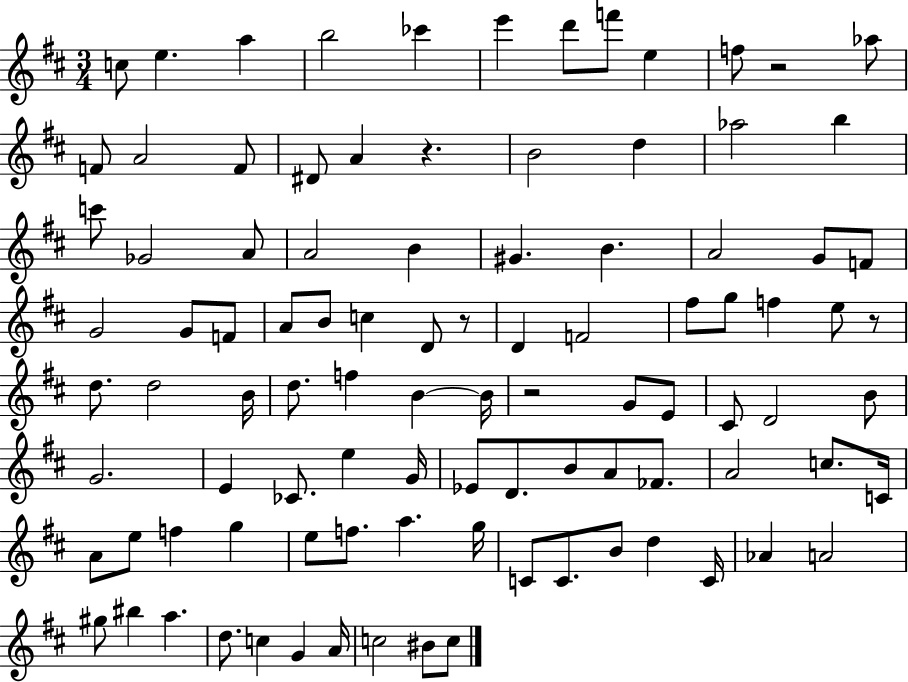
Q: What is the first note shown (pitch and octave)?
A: C5